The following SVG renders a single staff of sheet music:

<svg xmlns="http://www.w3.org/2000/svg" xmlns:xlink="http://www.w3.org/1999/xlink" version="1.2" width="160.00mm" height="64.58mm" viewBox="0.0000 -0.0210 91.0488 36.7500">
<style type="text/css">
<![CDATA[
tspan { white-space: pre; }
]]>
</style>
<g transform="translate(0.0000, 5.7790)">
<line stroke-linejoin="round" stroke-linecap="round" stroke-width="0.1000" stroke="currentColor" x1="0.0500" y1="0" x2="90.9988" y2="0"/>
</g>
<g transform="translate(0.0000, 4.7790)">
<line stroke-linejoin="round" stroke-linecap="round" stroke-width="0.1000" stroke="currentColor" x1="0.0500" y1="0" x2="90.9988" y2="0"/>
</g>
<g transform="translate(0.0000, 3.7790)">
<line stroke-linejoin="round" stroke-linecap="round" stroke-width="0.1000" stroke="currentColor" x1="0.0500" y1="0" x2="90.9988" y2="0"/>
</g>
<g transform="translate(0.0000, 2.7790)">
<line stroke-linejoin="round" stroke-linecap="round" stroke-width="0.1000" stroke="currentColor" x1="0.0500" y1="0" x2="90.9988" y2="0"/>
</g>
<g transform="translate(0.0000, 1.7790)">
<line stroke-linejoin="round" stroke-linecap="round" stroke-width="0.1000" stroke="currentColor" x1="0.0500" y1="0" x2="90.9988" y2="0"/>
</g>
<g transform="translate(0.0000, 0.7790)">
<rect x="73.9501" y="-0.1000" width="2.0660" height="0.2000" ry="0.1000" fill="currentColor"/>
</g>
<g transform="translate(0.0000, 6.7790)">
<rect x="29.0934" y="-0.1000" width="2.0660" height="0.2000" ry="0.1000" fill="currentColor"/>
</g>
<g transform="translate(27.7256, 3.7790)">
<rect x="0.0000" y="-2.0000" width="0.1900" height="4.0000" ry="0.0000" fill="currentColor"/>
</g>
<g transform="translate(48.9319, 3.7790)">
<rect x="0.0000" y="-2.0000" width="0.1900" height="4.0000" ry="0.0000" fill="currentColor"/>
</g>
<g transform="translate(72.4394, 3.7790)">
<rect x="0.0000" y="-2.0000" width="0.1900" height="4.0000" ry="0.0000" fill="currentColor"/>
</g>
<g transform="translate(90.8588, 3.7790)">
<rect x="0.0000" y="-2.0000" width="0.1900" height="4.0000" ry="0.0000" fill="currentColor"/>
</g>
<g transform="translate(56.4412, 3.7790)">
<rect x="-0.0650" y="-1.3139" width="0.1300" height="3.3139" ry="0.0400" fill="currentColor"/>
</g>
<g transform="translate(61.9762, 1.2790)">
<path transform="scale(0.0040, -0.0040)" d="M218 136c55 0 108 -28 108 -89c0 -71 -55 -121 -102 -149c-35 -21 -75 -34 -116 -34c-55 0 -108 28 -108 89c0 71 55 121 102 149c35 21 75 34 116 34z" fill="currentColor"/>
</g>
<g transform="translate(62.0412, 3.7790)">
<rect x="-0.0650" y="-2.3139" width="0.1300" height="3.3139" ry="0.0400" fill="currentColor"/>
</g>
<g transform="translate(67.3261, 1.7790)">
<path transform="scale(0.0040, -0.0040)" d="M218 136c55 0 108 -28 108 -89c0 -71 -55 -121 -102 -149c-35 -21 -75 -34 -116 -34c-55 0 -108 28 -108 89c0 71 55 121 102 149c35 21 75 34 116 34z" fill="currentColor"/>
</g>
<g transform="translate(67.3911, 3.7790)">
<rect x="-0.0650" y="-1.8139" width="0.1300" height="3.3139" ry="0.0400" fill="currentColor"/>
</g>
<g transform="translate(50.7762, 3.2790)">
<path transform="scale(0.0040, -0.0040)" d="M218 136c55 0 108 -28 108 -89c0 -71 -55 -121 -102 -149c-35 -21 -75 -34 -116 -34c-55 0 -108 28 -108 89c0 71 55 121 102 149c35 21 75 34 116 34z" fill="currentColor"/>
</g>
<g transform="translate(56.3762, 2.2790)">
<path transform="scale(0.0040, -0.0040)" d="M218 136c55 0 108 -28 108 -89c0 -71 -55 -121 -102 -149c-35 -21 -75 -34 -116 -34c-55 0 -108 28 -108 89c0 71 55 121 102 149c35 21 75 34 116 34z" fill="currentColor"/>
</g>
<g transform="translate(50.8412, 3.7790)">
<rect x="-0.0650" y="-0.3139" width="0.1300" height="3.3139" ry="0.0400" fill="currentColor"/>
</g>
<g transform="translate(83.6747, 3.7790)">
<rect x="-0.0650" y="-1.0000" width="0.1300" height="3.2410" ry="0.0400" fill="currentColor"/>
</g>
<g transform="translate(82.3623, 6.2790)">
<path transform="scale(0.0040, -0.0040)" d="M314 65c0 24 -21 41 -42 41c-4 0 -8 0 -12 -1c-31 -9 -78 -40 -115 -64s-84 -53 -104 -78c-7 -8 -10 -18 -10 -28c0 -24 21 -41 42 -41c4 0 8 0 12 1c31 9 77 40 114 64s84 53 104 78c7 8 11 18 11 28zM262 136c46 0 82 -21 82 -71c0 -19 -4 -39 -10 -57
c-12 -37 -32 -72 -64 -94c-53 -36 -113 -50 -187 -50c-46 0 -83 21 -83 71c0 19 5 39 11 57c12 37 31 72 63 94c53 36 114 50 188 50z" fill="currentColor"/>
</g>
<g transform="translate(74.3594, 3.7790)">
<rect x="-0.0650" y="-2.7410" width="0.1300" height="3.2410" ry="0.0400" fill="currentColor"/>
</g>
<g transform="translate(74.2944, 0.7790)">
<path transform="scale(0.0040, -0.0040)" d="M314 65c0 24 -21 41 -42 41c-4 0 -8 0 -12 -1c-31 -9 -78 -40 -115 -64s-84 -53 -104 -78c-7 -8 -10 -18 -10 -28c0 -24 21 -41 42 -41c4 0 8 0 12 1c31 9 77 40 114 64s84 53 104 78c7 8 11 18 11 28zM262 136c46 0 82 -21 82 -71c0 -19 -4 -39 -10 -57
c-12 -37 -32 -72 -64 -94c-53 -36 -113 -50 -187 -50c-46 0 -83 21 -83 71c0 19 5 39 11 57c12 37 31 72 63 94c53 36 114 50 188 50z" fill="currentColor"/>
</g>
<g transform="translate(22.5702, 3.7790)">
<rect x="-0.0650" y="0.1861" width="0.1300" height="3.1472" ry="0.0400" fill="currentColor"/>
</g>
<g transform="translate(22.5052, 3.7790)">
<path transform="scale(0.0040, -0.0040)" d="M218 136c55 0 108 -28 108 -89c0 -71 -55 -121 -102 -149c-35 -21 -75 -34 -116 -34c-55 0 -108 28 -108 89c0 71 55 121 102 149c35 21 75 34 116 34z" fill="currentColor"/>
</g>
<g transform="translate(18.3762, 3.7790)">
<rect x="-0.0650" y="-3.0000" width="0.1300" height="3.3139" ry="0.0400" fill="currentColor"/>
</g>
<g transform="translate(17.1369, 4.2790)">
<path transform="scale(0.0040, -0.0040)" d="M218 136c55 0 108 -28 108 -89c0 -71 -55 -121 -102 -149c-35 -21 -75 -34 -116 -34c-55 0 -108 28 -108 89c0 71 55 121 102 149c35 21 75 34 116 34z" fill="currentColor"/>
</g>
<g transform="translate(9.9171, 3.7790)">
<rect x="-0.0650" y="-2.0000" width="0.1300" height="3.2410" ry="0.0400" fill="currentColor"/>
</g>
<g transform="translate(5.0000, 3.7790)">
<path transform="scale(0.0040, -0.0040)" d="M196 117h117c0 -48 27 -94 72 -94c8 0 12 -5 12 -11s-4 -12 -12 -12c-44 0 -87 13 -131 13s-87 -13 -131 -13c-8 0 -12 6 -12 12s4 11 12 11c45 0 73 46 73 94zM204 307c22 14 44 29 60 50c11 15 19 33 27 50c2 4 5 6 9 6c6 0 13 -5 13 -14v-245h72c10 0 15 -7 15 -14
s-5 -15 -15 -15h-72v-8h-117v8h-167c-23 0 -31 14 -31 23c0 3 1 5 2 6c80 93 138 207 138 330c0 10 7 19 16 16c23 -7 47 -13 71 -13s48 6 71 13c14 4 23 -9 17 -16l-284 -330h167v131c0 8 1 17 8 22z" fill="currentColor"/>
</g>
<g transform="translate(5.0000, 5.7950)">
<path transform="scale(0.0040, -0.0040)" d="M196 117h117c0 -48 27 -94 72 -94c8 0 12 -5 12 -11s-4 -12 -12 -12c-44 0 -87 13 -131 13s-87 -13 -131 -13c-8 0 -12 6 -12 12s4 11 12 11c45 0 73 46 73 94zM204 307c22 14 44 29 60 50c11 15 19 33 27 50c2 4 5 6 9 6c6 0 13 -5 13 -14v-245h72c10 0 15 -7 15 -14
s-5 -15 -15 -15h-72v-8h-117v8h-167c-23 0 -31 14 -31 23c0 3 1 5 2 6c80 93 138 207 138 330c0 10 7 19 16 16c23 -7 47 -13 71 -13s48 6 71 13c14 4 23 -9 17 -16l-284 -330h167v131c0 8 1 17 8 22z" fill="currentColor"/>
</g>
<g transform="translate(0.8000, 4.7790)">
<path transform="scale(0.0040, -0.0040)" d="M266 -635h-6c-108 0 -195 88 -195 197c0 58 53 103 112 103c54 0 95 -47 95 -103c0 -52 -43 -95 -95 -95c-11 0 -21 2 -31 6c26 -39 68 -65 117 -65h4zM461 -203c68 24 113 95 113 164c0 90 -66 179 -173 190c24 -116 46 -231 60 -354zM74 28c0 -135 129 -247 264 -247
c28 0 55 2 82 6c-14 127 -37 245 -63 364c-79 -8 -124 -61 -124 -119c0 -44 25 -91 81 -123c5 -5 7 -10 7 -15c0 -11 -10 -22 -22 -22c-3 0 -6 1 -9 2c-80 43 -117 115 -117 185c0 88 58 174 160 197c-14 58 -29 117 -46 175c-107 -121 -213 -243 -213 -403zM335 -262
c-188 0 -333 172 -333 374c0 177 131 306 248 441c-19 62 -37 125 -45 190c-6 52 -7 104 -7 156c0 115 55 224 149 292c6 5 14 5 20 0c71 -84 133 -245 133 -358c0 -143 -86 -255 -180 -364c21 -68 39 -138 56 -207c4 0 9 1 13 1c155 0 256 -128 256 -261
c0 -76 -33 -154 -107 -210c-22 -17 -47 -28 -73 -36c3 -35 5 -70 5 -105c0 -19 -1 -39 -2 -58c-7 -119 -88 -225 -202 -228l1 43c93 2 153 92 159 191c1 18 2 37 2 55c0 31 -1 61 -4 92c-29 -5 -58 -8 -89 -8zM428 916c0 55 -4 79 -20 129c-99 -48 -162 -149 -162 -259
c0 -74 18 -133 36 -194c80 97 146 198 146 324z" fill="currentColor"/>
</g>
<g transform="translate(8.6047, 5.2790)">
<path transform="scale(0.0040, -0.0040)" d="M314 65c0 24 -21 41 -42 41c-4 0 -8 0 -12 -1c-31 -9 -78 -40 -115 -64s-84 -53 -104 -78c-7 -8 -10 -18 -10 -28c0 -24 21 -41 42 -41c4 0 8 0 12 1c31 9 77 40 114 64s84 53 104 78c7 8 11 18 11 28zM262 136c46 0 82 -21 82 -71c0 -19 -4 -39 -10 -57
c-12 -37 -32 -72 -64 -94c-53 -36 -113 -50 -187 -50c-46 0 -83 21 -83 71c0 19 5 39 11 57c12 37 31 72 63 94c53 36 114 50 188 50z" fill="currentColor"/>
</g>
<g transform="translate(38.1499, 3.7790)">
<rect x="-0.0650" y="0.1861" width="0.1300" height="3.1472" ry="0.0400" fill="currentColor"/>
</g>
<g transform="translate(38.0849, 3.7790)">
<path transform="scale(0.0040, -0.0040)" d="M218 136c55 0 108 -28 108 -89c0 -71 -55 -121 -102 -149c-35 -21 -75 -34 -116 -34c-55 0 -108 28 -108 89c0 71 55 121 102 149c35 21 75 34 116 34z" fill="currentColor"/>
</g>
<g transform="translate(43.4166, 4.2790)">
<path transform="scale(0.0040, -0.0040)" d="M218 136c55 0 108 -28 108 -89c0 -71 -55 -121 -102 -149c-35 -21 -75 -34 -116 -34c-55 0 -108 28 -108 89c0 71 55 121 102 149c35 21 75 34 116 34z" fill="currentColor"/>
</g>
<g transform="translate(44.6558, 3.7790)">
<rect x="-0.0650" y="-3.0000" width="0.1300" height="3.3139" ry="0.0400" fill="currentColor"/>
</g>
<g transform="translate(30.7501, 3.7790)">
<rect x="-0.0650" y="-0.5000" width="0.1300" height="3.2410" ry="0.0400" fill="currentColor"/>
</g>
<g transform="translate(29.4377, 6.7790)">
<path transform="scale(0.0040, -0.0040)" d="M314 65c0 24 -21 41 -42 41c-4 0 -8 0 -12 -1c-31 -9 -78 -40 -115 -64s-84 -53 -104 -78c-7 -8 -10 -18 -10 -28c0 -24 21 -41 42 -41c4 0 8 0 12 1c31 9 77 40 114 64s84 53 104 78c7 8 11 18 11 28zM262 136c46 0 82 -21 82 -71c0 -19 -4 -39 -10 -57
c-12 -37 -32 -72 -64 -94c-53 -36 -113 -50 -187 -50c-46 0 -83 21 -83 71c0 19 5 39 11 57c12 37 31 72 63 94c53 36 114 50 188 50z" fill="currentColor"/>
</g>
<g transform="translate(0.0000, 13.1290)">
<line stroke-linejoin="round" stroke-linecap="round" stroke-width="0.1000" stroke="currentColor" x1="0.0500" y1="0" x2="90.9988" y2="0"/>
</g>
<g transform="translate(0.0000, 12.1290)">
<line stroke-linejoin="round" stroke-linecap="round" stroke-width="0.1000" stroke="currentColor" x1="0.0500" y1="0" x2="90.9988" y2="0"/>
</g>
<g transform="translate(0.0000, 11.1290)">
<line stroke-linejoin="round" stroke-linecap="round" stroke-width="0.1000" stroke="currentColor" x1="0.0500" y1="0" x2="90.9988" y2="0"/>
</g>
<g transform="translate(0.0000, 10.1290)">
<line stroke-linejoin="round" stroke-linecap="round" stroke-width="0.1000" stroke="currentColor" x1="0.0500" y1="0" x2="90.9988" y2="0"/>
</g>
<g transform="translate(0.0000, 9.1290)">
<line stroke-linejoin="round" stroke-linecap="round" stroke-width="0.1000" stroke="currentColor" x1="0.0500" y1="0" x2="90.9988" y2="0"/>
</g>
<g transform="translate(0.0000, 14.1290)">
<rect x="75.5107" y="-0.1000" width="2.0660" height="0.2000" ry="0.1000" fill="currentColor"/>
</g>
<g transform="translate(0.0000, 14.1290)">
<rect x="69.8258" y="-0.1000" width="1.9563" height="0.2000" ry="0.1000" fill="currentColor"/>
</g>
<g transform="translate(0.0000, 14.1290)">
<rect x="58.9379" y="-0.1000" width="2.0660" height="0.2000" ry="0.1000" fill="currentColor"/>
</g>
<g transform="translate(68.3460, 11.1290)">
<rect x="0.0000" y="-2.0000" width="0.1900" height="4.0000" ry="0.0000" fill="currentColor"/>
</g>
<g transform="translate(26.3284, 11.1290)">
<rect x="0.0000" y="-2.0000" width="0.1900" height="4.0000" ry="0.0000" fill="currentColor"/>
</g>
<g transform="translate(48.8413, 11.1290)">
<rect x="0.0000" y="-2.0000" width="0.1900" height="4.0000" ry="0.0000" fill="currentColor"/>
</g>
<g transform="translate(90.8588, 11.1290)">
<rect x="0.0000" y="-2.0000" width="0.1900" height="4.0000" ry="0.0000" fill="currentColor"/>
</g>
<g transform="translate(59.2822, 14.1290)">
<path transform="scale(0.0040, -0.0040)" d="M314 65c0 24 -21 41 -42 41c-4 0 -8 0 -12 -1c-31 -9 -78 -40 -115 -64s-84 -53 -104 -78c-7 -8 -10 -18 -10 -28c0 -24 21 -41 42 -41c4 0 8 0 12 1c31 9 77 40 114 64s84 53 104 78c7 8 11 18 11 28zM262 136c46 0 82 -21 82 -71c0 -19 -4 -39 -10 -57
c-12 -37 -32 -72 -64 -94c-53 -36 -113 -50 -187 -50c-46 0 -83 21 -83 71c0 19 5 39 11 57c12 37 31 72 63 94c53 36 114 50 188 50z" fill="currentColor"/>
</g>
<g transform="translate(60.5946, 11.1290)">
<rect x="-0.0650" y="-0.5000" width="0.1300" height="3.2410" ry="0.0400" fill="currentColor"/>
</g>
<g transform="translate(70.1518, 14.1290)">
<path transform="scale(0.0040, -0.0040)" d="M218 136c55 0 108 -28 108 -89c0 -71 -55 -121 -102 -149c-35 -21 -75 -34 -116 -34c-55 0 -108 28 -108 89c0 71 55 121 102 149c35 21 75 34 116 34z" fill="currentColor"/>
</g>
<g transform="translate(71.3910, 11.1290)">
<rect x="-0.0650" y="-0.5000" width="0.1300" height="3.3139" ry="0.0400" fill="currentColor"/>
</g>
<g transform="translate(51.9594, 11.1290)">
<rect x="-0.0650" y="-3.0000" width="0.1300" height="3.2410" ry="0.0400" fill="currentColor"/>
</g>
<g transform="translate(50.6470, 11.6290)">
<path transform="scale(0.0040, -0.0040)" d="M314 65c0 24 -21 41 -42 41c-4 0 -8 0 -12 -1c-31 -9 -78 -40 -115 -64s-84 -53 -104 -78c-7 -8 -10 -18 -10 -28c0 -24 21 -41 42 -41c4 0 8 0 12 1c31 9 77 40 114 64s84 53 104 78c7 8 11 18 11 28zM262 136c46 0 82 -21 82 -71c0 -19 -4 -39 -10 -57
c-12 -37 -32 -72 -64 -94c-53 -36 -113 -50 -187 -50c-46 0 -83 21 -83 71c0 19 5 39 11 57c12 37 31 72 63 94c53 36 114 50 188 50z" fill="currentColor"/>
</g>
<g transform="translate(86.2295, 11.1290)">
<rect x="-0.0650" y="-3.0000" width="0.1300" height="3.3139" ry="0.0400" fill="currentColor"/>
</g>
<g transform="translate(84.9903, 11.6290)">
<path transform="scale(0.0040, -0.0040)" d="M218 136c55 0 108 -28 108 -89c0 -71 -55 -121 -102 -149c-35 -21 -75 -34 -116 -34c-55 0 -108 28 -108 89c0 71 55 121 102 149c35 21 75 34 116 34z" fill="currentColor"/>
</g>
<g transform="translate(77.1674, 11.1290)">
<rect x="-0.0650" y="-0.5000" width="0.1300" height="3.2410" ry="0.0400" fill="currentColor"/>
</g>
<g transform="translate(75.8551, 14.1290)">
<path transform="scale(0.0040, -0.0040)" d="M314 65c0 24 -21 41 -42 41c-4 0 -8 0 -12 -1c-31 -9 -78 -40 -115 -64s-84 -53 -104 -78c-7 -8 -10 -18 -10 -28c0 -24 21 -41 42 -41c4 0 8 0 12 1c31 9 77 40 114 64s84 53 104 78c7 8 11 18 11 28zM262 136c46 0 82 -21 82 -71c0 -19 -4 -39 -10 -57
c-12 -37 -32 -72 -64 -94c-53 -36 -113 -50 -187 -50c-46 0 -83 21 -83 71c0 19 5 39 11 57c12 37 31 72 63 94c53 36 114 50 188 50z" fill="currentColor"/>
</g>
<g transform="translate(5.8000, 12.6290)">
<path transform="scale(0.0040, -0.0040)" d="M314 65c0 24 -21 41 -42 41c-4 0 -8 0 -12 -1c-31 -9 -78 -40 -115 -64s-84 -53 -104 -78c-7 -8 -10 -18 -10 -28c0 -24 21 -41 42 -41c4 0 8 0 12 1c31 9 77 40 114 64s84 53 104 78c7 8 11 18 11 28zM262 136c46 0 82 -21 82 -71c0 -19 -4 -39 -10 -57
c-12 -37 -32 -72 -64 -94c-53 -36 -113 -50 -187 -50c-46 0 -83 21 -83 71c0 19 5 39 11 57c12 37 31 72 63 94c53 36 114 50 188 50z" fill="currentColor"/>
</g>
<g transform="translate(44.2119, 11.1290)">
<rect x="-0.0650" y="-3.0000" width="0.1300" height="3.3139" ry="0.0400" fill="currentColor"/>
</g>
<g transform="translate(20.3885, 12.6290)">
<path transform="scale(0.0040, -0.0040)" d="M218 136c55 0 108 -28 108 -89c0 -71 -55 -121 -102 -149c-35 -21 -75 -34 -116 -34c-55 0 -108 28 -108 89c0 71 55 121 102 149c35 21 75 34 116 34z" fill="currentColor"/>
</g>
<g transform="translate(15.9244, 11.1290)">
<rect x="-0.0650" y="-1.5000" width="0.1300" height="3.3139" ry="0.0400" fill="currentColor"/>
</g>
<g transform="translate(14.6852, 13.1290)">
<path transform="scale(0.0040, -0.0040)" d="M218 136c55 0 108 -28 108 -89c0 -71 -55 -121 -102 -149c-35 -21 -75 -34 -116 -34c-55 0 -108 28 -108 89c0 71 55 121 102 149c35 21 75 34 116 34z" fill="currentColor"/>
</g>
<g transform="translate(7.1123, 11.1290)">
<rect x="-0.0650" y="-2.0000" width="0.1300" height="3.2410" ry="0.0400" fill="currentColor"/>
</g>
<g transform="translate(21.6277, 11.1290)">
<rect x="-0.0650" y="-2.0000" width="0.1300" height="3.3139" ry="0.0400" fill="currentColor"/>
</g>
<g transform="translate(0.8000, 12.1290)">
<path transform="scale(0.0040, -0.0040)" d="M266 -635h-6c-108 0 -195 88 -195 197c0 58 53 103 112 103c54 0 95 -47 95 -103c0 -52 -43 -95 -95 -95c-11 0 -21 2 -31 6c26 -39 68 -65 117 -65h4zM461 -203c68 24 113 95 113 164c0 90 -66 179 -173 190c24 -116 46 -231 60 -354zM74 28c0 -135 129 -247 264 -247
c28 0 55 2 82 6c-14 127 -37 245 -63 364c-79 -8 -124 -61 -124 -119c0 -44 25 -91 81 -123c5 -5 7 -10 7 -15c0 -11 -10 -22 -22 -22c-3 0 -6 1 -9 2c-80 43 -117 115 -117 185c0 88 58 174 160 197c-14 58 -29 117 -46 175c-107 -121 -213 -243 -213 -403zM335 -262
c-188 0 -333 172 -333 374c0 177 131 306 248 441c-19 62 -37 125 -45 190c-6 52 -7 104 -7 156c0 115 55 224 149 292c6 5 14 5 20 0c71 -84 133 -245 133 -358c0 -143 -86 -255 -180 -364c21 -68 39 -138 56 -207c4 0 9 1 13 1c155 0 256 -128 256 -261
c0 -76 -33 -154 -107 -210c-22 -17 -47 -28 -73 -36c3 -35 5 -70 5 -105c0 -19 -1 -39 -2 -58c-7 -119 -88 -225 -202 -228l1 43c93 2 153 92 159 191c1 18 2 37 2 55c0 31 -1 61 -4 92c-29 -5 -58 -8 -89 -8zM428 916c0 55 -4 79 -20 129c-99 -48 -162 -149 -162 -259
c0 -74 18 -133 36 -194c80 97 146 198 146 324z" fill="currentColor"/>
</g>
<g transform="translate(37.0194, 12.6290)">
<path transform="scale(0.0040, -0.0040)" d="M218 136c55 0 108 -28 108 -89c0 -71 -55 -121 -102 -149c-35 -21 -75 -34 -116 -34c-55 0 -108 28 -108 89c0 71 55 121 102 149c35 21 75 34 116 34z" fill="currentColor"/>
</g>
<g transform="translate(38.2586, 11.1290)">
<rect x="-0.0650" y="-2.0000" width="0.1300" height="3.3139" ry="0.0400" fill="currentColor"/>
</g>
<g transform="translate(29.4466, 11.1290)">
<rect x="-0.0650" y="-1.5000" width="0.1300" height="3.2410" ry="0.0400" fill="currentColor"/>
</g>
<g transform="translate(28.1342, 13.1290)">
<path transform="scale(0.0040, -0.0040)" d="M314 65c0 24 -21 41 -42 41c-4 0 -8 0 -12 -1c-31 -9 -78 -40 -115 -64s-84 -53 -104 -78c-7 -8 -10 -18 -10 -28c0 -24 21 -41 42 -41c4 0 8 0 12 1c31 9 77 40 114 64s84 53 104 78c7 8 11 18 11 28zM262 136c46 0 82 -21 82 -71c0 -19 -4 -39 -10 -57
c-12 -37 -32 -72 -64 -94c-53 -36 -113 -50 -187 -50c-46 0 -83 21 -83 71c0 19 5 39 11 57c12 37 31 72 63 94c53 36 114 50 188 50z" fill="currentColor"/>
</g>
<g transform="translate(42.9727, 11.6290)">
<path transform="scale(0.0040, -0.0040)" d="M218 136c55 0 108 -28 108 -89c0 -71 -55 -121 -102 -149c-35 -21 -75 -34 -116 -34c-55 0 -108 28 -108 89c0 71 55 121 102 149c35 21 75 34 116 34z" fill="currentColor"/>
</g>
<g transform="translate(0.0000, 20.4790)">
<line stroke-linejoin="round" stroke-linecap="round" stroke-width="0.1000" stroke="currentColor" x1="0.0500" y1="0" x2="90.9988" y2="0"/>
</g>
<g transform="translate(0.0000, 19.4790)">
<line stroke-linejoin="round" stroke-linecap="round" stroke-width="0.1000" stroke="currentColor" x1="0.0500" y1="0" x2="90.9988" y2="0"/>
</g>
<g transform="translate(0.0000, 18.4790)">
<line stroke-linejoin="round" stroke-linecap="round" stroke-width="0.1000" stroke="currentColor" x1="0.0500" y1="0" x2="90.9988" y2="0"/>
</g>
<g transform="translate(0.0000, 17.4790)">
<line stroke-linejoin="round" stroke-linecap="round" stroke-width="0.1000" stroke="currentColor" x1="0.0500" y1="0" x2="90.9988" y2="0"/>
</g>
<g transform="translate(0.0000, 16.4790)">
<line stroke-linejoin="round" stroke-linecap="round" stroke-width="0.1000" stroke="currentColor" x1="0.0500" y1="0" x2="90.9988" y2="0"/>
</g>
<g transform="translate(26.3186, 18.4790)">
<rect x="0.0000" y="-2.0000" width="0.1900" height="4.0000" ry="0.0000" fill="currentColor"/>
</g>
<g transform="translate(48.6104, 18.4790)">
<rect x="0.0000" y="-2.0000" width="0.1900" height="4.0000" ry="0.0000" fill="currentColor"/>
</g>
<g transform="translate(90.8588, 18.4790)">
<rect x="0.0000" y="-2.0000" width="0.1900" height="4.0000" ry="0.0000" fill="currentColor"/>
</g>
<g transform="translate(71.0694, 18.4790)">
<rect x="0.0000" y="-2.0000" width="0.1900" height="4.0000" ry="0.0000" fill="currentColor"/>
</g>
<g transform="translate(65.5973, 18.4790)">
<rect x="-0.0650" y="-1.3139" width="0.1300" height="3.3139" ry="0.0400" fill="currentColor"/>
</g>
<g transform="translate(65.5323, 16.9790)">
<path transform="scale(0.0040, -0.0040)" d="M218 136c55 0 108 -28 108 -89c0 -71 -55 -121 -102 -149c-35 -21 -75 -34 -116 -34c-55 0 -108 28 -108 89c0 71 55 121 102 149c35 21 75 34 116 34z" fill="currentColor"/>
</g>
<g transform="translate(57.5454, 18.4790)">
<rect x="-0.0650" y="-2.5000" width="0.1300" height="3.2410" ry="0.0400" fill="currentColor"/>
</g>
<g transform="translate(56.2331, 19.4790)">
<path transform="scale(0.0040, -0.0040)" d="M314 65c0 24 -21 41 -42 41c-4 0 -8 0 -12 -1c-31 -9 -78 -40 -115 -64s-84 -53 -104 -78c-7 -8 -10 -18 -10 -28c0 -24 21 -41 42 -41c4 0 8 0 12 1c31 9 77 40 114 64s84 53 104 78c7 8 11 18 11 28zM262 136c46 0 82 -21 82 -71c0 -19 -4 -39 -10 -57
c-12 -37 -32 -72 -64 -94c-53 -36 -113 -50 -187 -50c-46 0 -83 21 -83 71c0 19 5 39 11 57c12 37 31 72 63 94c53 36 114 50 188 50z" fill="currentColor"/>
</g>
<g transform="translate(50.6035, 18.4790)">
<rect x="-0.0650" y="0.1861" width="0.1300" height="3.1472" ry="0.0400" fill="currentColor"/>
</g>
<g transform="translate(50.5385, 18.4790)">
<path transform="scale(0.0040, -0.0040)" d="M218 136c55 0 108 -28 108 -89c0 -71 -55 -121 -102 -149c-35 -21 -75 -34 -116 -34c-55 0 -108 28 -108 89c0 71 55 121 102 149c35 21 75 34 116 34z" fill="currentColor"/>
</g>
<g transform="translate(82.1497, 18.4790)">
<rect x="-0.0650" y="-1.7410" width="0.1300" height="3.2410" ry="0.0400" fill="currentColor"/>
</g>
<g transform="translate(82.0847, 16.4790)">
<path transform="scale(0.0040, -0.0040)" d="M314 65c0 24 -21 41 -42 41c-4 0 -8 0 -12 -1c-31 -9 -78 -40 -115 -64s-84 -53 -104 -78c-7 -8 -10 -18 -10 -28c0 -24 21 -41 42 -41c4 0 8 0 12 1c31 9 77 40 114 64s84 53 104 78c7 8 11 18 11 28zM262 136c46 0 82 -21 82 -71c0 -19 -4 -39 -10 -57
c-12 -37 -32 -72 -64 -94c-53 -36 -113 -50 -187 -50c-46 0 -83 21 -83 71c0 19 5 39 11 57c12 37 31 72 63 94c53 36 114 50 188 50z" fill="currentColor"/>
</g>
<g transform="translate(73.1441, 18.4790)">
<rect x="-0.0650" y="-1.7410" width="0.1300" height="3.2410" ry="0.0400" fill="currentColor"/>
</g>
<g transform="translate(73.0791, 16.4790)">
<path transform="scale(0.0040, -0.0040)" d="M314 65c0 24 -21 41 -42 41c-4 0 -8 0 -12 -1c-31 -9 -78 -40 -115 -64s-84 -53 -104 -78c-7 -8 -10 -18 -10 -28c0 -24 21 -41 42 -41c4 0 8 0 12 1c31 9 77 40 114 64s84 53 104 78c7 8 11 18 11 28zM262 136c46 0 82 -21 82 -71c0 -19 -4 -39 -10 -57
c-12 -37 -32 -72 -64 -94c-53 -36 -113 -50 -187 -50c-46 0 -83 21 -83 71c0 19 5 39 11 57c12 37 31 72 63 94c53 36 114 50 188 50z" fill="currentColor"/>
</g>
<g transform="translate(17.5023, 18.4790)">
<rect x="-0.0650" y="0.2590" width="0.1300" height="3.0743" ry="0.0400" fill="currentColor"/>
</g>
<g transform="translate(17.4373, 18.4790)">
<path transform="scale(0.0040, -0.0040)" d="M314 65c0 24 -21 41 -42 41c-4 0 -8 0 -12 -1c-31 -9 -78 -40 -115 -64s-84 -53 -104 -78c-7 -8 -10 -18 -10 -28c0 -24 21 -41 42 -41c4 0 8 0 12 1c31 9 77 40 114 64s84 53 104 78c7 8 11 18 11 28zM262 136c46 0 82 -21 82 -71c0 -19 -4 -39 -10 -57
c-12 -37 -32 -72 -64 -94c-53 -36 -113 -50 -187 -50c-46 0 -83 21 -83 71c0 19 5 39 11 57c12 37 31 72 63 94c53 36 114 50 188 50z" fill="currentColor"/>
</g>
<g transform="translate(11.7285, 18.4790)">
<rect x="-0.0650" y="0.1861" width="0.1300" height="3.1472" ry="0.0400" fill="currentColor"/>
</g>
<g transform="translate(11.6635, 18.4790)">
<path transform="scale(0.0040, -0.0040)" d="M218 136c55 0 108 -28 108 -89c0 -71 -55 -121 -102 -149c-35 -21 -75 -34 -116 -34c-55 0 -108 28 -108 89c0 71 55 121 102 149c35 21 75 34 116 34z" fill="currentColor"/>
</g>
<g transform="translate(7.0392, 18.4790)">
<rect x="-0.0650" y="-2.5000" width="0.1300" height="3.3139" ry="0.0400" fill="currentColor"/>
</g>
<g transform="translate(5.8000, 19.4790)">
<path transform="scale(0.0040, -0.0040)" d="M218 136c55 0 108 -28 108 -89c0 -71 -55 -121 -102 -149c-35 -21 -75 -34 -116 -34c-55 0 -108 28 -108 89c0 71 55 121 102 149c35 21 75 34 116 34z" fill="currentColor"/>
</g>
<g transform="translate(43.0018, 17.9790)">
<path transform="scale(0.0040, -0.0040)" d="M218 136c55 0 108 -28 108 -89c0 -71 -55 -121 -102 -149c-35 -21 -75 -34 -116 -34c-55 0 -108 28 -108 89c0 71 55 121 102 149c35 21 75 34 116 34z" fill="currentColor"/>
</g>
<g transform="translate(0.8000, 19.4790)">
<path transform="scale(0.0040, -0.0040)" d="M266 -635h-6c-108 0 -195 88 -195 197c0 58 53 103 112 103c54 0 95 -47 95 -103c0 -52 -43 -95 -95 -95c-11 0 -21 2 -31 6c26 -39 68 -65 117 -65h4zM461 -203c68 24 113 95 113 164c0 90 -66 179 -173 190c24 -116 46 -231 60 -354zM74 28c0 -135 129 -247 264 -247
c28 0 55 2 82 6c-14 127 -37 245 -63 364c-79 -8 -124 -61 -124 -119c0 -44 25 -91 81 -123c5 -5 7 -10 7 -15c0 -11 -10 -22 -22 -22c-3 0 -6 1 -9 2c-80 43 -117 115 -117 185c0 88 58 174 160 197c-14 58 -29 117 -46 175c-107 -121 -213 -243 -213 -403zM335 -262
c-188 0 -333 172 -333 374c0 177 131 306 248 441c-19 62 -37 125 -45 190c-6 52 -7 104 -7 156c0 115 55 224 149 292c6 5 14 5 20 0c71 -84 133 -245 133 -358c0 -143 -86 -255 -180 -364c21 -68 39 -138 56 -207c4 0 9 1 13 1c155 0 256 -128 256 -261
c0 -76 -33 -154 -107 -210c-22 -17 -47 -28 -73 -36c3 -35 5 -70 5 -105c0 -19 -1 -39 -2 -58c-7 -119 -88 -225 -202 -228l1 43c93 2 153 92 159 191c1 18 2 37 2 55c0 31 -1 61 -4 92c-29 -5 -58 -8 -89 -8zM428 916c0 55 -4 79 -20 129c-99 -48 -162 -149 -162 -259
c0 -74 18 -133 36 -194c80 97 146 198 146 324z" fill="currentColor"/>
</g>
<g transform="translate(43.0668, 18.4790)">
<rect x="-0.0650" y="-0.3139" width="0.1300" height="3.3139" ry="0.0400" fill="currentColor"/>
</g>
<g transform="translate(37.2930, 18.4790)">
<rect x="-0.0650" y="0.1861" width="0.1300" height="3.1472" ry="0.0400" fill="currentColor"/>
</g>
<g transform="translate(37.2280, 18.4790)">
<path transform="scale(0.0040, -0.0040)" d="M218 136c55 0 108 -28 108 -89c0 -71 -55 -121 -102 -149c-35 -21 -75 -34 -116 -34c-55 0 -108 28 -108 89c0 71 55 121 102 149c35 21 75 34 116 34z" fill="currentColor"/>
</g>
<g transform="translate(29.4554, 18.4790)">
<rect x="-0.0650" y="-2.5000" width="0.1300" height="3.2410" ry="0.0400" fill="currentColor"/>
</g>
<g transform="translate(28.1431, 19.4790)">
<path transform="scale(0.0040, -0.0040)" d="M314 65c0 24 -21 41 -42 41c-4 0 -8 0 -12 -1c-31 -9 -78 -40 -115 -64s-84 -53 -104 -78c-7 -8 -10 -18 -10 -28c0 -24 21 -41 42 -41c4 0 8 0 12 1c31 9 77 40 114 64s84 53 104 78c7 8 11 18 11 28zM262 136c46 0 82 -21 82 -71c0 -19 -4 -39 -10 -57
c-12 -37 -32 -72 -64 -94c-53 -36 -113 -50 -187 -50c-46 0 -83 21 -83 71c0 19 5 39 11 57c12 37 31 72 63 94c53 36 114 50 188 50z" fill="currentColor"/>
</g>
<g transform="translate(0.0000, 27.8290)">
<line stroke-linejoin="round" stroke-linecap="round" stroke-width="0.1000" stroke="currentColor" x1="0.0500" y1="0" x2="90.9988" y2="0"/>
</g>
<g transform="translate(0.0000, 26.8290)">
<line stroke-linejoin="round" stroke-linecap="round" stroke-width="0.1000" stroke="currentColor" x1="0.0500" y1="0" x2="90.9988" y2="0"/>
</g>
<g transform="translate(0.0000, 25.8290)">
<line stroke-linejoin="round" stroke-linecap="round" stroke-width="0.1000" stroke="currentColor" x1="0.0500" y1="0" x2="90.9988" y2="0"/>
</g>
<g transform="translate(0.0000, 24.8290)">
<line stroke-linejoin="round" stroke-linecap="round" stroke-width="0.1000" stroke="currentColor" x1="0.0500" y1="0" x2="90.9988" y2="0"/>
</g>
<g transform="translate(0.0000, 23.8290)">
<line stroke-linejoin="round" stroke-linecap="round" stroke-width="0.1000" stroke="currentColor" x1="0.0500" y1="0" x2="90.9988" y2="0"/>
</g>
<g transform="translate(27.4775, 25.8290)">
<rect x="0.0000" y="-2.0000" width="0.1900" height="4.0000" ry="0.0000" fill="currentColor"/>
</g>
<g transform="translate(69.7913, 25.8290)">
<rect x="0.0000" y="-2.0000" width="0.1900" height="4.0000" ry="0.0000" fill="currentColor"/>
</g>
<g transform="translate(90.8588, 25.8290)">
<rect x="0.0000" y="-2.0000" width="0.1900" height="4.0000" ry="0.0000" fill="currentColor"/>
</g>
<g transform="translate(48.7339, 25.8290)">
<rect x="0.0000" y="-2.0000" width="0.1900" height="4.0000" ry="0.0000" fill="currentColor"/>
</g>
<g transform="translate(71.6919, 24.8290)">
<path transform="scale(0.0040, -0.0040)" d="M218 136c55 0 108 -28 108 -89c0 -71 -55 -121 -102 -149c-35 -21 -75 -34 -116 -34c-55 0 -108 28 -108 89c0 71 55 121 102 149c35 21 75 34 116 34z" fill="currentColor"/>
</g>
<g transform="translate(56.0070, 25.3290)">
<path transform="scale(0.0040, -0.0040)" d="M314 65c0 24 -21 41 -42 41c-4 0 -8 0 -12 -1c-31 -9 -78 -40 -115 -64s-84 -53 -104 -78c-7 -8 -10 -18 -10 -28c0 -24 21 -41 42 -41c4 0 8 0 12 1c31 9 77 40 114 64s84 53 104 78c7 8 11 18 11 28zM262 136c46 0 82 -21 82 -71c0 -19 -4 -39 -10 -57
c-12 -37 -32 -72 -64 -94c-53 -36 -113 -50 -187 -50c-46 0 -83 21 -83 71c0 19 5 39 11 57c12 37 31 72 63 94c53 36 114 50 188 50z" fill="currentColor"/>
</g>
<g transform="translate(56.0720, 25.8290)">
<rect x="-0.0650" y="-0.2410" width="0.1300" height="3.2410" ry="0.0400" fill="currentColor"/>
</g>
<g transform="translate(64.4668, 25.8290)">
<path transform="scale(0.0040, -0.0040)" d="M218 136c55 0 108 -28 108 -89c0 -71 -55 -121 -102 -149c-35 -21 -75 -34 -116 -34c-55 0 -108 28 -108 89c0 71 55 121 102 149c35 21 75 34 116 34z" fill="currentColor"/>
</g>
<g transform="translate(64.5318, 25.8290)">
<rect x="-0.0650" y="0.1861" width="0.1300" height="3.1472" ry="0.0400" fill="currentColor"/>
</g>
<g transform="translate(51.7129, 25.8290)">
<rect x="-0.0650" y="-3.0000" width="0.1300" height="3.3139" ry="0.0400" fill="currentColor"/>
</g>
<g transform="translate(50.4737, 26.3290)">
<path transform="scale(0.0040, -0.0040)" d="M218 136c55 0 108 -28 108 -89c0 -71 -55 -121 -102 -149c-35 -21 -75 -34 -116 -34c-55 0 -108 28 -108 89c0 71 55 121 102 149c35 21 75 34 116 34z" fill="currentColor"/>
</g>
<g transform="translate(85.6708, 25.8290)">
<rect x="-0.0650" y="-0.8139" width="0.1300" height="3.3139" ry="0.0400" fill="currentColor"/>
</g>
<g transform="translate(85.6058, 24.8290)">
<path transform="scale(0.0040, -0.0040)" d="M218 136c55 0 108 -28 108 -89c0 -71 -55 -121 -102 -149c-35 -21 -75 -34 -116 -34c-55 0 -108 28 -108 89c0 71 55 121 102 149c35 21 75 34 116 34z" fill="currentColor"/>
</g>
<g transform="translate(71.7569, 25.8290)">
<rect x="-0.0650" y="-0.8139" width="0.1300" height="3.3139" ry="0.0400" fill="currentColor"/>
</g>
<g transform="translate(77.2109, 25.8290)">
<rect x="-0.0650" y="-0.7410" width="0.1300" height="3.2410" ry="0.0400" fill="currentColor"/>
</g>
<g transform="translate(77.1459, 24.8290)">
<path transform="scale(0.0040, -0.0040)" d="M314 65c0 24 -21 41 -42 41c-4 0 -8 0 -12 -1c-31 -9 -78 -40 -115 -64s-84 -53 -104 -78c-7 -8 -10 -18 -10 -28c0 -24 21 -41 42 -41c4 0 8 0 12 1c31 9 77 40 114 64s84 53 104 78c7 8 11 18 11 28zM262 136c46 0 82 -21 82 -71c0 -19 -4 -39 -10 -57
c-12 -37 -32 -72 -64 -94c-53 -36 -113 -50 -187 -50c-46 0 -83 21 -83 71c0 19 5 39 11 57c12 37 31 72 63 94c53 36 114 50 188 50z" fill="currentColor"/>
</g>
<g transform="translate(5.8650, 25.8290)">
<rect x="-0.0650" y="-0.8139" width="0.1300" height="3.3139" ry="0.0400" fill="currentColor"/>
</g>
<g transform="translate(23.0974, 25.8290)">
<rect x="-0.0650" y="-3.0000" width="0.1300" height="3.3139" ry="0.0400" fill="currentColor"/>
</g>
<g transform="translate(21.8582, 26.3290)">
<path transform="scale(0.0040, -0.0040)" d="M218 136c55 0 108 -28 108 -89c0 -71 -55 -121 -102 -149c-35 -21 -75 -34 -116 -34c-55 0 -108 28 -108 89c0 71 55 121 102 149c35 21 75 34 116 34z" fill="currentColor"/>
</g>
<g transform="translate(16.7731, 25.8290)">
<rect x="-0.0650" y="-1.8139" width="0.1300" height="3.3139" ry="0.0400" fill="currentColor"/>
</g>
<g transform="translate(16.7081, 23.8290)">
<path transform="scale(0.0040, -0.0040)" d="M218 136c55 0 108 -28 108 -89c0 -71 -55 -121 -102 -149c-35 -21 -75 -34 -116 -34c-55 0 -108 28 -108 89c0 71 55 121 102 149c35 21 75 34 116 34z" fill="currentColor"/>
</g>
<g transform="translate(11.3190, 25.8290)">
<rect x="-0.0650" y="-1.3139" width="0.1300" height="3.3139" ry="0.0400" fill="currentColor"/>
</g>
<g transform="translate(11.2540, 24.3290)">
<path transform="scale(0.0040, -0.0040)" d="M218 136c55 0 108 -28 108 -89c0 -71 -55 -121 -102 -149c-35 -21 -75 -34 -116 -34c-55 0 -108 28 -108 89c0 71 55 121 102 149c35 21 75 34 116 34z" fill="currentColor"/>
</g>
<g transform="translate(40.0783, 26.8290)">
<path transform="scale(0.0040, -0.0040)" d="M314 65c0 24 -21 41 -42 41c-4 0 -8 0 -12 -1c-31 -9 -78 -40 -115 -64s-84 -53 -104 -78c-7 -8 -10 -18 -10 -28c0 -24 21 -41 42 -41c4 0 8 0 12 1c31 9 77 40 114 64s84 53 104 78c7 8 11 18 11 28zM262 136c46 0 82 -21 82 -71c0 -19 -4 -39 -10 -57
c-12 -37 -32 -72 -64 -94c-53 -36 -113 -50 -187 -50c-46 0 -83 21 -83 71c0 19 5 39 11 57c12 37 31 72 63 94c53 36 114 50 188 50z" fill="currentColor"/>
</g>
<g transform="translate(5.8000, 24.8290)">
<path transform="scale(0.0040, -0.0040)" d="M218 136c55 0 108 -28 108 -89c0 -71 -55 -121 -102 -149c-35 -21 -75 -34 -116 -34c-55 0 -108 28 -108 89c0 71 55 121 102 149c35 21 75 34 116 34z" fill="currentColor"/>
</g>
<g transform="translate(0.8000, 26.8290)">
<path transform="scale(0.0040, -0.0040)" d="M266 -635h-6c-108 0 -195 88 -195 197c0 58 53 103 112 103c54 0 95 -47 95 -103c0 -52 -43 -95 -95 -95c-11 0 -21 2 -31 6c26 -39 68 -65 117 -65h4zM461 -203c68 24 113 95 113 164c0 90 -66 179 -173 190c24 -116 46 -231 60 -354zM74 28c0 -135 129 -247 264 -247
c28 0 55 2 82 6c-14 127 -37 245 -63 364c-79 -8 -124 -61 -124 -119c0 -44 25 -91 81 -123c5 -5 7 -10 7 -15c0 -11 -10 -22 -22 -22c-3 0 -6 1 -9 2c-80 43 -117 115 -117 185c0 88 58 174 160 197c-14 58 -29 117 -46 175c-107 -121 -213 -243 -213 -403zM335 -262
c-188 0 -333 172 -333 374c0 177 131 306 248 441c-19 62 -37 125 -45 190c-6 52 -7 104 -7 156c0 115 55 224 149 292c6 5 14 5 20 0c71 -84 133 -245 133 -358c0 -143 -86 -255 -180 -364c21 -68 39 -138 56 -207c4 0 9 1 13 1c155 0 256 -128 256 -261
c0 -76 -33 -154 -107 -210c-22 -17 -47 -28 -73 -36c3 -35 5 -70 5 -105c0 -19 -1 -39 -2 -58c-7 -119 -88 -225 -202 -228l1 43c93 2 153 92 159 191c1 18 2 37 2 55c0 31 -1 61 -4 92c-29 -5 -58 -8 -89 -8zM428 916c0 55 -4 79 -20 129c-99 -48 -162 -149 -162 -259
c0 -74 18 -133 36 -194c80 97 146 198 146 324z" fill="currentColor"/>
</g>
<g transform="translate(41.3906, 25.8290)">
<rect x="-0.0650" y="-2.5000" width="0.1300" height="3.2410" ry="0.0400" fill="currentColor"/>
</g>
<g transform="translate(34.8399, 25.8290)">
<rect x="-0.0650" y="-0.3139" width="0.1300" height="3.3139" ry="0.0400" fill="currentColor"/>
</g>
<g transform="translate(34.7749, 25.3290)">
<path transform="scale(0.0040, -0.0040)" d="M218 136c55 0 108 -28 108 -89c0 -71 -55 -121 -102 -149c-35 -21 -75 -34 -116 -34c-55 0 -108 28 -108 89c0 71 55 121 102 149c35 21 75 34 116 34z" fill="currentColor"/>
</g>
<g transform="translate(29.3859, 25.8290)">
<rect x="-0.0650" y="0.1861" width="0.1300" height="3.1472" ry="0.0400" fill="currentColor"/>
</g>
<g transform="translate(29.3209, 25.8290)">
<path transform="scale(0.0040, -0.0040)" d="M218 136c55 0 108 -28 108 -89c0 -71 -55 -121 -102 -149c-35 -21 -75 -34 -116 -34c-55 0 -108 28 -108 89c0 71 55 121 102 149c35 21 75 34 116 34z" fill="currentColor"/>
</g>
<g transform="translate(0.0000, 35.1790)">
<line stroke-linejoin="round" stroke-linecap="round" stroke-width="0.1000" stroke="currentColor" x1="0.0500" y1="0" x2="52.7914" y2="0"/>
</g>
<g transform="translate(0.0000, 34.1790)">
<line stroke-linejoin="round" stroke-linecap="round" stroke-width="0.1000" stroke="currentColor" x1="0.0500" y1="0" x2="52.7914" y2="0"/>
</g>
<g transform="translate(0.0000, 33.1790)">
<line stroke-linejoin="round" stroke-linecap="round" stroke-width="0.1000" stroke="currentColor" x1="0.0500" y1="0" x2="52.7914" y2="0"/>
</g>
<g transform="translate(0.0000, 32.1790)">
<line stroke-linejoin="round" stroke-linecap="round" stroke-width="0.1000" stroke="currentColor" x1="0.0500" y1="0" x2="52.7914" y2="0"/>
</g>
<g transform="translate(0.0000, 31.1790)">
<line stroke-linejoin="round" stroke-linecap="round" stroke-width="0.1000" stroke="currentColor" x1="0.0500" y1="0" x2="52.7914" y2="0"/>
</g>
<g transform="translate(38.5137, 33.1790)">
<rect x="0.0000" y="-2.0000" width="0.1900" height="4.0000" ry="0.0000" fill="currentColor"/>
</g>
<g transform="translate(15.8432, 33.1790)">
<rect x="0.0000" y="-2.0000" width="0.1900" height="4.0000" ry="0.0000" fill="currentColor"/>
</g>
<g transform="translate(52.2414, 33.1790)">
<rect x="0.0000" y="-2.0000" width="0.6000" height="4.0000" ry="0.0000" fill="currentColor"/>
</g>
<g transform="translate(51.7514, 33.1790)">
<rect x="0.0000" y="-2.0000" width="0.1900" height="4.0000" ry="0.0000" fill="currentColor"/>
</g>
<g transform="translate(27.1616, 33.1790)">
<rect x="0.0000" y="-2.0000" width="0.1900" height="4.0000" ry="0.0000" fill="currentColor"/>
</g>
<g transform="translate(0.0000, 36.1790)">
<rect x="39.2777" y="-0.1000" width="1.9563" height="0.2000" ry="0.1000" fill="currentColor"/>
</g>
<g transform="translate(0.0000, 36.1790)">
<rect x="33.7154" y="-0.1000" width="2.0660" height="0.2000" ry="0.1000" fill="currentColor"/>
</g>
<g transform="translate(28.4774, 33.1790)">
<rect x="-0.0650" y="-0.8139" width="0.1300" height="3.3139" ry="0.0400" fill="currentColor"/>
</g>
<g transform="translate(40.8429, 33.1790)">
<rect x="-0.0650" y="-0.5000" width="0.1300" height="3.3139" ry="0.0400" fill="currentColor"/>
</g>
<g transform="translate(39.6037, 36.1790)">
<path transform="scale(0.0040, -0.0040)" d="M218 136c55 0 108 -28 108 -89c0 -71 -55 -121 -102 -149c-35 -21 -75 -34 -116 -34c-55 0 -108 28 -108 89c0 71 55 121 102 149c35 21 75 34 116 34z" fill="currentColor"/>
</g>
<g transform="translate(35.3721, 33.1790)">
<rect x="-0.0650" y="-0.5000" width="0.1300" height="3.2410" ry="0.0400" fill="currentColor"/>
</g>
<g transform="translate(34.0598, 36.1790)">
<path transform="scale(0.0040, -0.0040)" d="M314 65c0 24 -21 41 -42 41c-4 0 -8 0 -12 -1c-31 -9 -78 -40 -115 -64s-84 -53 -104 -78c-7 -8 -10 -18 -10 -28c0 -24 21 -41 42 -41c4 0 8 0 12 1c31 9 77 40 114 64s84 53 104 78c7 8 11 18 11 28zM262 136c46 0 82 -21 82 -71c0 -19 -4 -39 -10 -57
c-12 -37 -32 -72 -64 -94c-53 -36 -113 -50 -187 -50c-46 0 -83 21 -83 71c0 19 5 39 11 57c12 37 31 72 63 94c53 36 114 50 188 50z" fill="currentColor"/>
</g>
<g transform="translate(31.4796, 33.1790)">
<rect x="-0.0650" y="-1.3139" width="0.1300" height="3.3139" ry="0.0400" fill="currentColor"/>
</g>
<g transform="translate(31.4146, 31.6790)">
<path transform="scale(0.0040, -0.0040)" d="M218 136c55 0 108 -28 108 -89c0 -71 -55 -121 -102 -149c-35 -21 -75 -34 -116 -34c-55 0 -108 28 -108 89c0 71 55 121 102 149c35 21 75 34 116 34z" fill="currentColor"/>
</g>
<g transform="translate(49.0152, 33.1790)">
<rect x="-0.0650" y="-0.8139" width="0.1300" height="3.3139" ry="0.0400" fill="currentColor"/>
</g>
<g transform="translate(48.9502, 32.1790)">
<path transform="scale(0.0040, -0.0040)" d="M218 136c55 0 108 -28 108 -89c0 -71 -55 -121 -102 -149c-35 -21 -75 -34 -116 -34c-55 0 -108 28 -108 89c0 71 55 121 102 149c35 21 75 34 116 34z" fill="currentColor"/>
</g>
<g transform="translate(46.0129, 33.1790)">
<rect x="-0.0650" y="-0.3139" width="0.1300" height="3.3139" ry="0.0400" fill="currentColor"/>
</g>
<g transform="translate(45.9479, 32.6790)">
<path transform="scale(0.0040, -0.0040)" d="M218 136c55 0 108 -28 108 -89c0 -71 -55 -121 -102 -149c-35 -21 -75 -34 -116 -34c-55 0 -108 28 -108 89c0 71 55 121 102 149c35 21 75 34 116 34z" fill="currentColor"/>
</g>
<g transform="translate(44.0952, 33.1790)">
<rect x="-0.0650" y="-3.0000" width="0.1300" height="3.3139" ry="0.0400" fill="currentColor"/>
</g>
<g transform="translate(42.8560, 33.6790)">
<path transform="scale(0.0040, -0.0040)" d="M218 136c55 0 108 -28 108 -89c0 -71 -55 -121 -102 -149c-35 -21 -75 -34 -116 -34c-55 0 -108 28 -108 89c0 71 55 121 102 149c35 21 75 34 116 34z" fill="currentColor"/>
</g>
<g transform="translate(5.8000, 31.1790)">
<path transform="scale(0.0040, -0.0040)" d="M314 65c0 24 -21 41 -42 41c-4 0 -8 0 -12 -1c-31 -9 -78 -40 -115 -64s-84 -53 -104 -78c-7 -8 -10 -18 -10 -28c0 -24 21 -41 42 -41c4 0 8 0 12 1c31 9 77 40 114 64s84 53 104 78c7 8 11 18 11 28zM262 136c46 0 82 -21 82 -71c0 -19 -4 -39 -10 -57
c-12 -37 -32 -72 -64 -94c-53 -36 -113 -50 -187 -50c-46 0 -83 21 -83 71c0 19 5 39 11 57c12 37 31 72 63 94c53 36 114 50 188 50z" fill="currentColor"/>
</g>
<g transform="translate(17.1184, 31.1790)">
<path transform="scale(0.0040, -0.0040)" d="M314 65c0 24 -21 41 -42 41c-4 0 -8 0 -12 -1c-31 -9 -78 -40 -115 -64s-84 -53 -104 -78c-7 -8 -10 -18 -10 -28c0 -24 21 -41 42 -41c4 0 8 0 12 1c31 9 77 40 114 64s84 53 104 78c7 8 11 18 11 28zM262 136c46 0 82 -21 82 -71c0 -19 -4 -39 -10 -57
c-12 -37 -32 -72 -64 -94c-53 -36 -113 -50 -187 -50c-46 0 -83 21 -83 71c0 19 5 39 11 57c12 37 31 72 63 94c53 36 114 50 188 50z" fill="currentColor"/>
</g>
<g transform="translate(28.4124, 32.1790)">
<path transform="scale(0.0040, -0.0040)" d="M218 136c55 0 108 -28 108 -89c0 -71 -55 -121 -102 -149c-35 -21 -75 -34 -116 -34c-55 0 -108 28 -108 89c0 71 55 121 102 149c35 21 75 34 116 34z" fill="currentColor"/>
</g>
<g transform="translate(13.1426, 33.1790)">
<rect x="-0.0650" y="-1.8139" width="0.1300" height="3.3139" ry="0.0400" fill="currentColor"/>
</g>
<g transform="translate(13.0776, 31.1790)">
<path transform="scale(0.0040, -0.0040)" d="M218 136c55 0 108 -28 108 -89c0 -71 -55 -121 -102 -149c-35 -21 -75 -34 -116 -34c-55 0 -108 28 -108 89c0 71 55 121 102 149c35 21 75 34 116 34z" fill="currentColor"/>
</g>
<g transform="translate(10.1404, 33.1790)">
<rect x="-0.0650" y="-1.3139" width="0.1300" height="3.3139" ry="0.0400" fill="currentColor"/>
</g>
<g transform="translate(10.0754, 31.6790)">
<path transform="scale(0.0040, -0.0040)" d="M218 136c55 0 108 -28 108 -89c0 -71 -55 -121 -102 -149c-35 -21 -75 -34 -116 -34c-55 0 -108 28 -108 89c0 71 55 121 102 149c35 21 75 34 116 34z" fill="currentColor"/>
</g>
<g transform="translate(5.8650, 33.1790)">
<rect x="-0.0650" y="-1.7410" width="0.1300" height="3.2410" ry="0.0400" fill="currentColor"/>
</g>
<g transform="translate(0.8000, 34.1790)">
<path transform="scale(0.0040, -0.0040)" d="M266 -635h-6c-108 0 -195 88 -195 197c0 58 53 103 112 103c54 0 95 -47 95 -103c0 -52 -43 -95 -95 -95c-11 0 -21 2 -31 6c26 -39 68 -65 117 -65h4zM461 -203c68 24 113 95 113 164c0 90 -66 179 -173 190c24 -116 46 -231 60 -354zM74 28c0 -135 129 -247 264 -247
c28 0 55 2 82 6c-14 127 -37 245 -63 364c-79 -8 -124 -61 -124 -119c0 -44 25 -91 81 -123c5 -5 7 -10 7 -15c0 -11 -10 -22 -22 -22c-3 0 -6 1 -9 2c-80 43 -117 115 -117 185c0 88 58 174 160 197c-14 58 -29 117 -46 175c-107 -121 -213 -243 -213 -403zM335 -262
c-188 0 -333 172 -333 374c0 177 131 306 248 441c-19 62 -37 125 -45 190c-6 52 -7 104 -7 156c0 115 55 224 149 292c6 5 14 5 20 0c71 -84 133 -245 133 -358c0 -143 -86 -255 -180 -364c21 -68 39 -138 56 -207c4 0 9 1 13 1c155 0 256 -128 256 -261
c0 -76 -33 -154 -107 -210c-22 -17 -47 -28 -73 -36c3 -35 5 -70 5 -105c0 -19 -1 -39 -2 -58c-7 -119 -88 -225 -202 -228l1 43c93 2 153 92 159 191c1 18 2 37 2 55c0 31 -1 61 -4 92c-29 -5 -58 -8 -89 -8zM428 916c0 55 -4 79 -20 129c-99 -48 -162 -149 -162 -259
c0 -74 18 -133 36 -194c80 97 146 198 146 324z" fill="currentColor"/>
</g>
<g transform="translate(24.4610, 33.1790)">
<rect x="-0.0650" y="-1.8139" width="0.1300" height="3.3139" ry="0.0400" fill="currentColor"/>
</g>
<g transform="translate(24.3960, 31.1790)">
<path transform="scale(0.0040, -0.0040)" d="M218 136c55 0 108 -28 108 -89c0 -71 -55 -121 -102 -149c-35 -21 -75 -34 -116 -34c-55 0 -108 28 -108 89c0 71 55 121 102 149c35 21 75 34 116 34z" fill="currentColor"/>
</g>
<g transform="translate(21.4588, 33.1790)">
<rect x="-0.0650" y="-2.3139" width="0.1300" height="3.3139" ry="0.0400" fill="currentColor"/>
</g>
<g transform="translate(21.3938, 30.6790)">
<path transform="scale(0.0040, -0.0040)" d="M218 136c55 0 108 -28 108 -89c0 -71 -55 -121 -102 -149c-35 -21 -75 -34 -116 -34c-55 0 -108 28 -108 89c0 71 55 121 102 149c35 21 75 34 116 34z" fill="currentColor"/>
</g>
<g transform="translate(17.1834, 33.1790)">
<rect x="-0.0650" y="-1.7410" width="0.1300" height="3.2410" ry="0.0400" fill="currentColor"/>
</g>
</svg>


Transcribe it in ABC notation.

X:1
T:
M:4/4
L:1/8
K:C
F4 A2 B2 | C4 B2 A2 | c2 e2 g2 f2 | a4 D4 |
F4 E2 F2 | E4 F2 A2 | A4 C4 | C2 C4 A2 |
G2 B2 B4 | G4 B2 c2 | B2 G4 e2 | f4 f4 |
d2 e2 f2 A2 | B2 c2 G4 | A2 c4 B2 | d2 d4 d2 |
f4 e2 f2 | f4 g2 f2 | d2 e2 C4 | C2 A2 c2 d2 |]